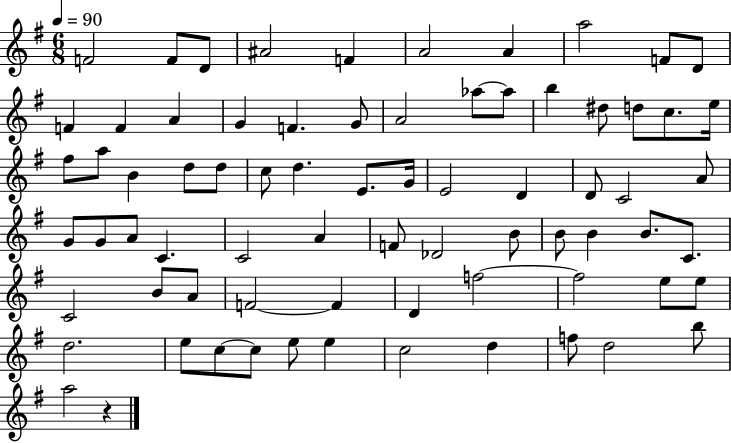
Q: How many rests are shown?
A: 1